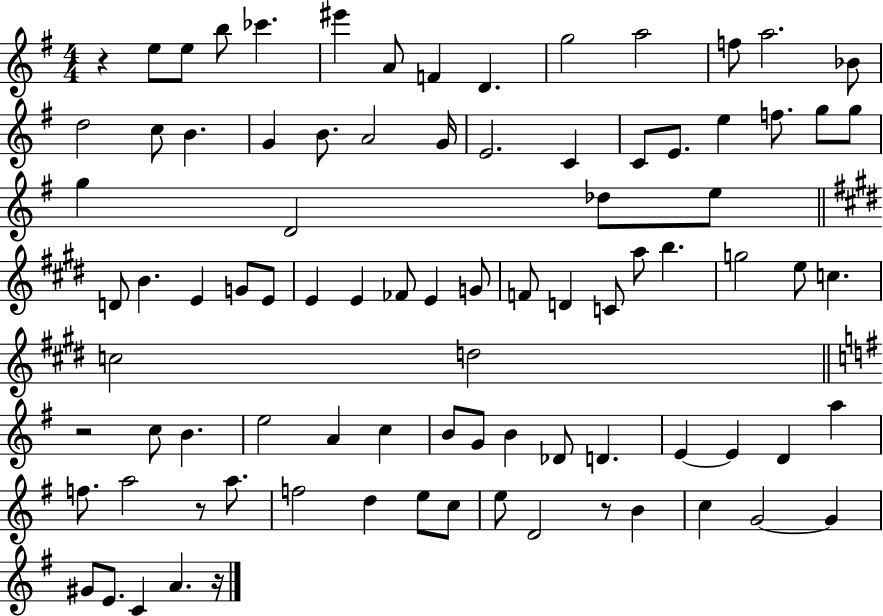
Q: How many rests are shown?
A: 5